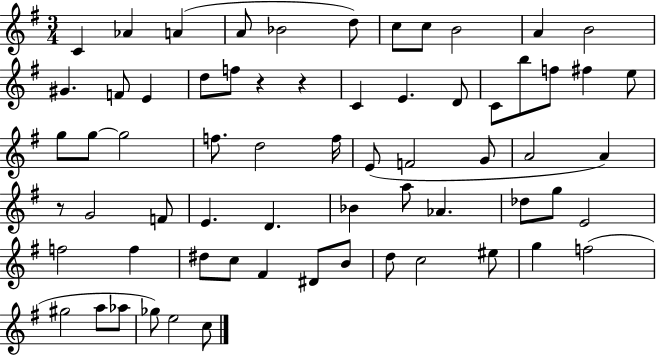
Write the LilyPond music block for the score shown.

{
  \clef treble
  \numericTimeSignature
  \time 3/4
  \key g \major
  c'4 aes'4 a'4( | a'8 bes'2 d''8) | c''8 c''8 b'2 | a'4 b'2 | \break gis'4. f'8 e'4 | d''8 f''8 r4 r4 | c'4 e'4. d'8 | c'8 b''8 f''8 fis''4 e''8 | \break g''8 g''8~ g''2 | f''8. d''2 f''16 | e'8( f'2 g'8 | a'2 a'4) | \break r8 g'2 f'8 | e'4. d'4. | bes'4 a''8 aes'4. | des''8 g''8 e'2 | \break f''2 f''4 | dis''8 c''8 fis'4 dis'8 b'8 | d''8 c''2 eis''8 | g''4 f''2( | \break gis''2 a''8 aes''8 | ges''8) e''2 c''8 | \bar "|."
}